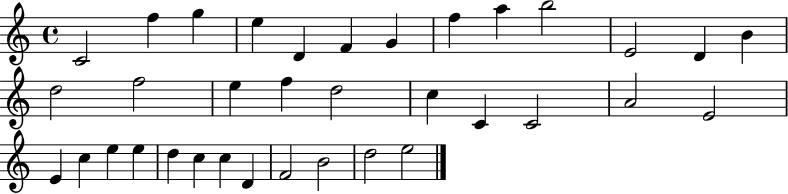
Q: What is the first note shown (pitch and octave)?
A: C4